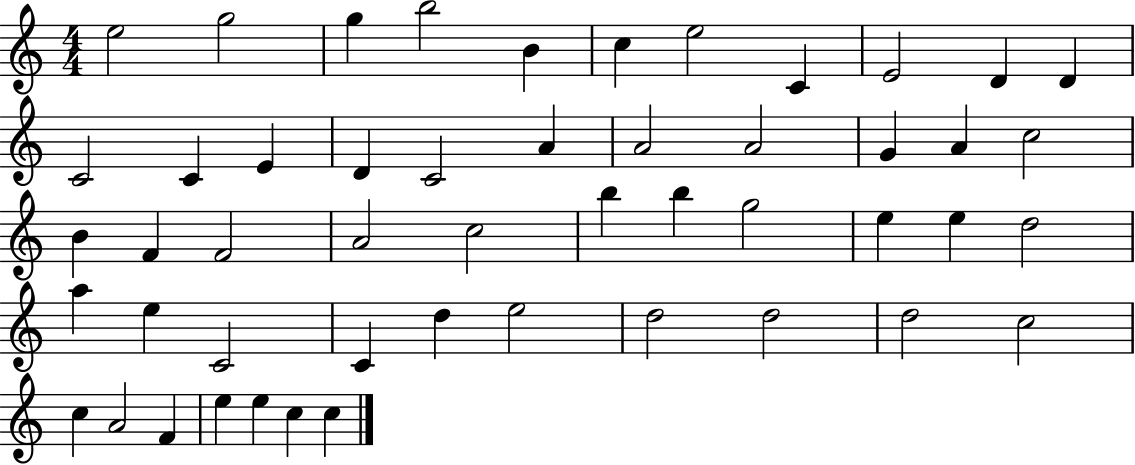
E5/h G5/h G5/q B5/h B4/q C5/q E5/h C4/q E4/h D4/q D4/q C4/h C4/q E4/q D4/q C4/h A4/q A4/h A4/h G4/q A4/q C5/h B4/q F4/q F4/h A4/h C5/h B5/q B5/q G5/h E5/q E5/q D5/h A5/q E5/q C4/h C4/q D5/q E5/h D5/h D5/h D5/h C5/h C5/q A4/h F4/q E5/q E5/q C5/q C5/q